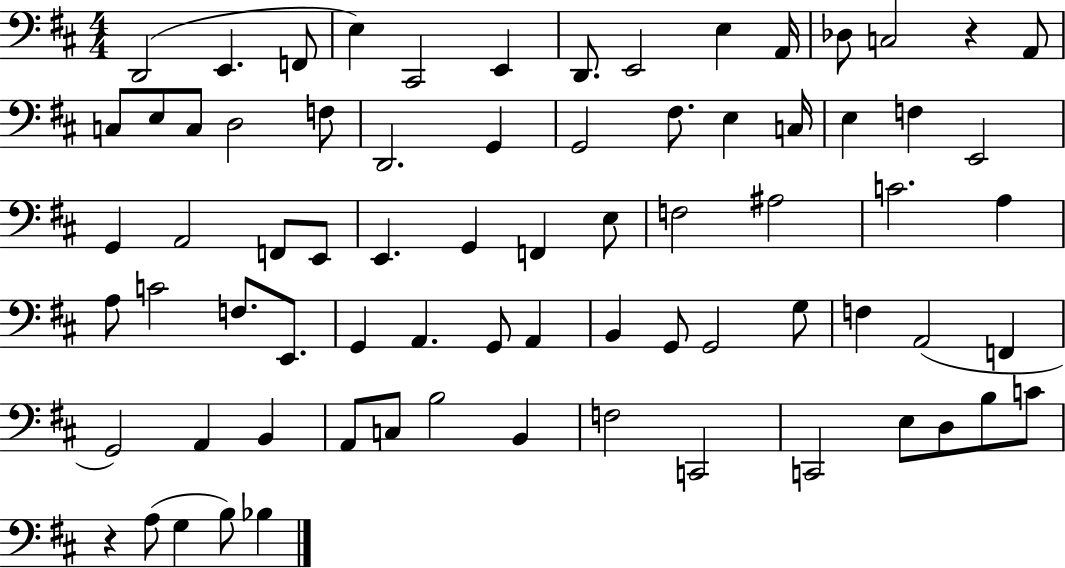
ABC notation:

X:1
T:
M:4/4
L:1/8
K:D clef=bass
(D,,4 E,,3 =F,, | E,2) C,,4 E,,2 | D,,3/2 E,,4 E,2 A,,/2 | _D, =C,4 z2 A,, |
=C, E, =C, D,4 =F, | D,,6 G,,2 | G,,4 F,3/2 E,2 =C,/2 | E,2 =F,2 E,,4 |
G,,2 A,,4 =F,, E,, | E,,3 G,,2 =F,,2 E, | =F,4 ^A,4 | =C6 A,2 |
A, =C4 =F,3/2 E,,3/2 | G,,2 A,,3 G,, A,,2 | B,,2 G,, G,,4 G, | =F,2 (A,,4 =F,,2 |
G,,4) A,,2 B,,2 | A,, =C, B,4 B,,2 | =F,4 =C,,4 | =C,,4 E, D, B, =C |
z2 (A, G,2 B,) _B,2 |]